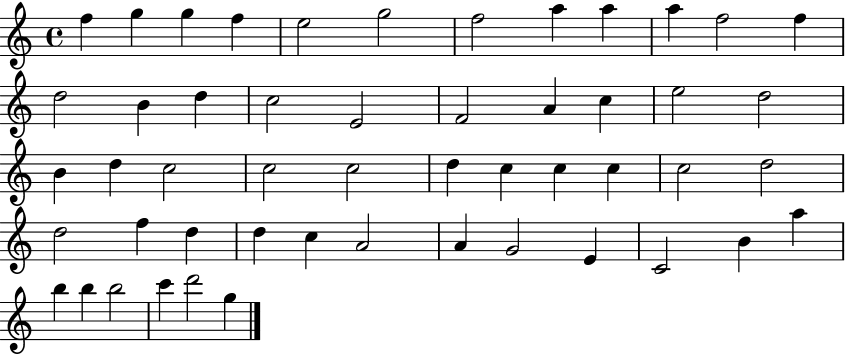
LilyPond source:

{
  \clef treble
  \time 4/4
  \defaultTimeSignature
  \key c \major
  f''4 g''4 g''4 f''4 | e''2 g''2 | f''2 a''4 a''4 | a''4 f''2 f''4 | \break d''2 b'4 d''4 | c''2 e'2 | f'2 a'4 c''4 | e''2 d''2 | \break b'4 d''4 c''2 | c''2 c''2 | d''4 c''4 c''4 c''4 | c''2 d''2 | \break d''2 f''4 d''4 | d''4 c''4 a'2 | a'4 g'2 e'4 | c'2 b'4 a''4 | \break b''4 b''4 b''2 | c'''4 d'''2 g''4 | \bar "|."
}